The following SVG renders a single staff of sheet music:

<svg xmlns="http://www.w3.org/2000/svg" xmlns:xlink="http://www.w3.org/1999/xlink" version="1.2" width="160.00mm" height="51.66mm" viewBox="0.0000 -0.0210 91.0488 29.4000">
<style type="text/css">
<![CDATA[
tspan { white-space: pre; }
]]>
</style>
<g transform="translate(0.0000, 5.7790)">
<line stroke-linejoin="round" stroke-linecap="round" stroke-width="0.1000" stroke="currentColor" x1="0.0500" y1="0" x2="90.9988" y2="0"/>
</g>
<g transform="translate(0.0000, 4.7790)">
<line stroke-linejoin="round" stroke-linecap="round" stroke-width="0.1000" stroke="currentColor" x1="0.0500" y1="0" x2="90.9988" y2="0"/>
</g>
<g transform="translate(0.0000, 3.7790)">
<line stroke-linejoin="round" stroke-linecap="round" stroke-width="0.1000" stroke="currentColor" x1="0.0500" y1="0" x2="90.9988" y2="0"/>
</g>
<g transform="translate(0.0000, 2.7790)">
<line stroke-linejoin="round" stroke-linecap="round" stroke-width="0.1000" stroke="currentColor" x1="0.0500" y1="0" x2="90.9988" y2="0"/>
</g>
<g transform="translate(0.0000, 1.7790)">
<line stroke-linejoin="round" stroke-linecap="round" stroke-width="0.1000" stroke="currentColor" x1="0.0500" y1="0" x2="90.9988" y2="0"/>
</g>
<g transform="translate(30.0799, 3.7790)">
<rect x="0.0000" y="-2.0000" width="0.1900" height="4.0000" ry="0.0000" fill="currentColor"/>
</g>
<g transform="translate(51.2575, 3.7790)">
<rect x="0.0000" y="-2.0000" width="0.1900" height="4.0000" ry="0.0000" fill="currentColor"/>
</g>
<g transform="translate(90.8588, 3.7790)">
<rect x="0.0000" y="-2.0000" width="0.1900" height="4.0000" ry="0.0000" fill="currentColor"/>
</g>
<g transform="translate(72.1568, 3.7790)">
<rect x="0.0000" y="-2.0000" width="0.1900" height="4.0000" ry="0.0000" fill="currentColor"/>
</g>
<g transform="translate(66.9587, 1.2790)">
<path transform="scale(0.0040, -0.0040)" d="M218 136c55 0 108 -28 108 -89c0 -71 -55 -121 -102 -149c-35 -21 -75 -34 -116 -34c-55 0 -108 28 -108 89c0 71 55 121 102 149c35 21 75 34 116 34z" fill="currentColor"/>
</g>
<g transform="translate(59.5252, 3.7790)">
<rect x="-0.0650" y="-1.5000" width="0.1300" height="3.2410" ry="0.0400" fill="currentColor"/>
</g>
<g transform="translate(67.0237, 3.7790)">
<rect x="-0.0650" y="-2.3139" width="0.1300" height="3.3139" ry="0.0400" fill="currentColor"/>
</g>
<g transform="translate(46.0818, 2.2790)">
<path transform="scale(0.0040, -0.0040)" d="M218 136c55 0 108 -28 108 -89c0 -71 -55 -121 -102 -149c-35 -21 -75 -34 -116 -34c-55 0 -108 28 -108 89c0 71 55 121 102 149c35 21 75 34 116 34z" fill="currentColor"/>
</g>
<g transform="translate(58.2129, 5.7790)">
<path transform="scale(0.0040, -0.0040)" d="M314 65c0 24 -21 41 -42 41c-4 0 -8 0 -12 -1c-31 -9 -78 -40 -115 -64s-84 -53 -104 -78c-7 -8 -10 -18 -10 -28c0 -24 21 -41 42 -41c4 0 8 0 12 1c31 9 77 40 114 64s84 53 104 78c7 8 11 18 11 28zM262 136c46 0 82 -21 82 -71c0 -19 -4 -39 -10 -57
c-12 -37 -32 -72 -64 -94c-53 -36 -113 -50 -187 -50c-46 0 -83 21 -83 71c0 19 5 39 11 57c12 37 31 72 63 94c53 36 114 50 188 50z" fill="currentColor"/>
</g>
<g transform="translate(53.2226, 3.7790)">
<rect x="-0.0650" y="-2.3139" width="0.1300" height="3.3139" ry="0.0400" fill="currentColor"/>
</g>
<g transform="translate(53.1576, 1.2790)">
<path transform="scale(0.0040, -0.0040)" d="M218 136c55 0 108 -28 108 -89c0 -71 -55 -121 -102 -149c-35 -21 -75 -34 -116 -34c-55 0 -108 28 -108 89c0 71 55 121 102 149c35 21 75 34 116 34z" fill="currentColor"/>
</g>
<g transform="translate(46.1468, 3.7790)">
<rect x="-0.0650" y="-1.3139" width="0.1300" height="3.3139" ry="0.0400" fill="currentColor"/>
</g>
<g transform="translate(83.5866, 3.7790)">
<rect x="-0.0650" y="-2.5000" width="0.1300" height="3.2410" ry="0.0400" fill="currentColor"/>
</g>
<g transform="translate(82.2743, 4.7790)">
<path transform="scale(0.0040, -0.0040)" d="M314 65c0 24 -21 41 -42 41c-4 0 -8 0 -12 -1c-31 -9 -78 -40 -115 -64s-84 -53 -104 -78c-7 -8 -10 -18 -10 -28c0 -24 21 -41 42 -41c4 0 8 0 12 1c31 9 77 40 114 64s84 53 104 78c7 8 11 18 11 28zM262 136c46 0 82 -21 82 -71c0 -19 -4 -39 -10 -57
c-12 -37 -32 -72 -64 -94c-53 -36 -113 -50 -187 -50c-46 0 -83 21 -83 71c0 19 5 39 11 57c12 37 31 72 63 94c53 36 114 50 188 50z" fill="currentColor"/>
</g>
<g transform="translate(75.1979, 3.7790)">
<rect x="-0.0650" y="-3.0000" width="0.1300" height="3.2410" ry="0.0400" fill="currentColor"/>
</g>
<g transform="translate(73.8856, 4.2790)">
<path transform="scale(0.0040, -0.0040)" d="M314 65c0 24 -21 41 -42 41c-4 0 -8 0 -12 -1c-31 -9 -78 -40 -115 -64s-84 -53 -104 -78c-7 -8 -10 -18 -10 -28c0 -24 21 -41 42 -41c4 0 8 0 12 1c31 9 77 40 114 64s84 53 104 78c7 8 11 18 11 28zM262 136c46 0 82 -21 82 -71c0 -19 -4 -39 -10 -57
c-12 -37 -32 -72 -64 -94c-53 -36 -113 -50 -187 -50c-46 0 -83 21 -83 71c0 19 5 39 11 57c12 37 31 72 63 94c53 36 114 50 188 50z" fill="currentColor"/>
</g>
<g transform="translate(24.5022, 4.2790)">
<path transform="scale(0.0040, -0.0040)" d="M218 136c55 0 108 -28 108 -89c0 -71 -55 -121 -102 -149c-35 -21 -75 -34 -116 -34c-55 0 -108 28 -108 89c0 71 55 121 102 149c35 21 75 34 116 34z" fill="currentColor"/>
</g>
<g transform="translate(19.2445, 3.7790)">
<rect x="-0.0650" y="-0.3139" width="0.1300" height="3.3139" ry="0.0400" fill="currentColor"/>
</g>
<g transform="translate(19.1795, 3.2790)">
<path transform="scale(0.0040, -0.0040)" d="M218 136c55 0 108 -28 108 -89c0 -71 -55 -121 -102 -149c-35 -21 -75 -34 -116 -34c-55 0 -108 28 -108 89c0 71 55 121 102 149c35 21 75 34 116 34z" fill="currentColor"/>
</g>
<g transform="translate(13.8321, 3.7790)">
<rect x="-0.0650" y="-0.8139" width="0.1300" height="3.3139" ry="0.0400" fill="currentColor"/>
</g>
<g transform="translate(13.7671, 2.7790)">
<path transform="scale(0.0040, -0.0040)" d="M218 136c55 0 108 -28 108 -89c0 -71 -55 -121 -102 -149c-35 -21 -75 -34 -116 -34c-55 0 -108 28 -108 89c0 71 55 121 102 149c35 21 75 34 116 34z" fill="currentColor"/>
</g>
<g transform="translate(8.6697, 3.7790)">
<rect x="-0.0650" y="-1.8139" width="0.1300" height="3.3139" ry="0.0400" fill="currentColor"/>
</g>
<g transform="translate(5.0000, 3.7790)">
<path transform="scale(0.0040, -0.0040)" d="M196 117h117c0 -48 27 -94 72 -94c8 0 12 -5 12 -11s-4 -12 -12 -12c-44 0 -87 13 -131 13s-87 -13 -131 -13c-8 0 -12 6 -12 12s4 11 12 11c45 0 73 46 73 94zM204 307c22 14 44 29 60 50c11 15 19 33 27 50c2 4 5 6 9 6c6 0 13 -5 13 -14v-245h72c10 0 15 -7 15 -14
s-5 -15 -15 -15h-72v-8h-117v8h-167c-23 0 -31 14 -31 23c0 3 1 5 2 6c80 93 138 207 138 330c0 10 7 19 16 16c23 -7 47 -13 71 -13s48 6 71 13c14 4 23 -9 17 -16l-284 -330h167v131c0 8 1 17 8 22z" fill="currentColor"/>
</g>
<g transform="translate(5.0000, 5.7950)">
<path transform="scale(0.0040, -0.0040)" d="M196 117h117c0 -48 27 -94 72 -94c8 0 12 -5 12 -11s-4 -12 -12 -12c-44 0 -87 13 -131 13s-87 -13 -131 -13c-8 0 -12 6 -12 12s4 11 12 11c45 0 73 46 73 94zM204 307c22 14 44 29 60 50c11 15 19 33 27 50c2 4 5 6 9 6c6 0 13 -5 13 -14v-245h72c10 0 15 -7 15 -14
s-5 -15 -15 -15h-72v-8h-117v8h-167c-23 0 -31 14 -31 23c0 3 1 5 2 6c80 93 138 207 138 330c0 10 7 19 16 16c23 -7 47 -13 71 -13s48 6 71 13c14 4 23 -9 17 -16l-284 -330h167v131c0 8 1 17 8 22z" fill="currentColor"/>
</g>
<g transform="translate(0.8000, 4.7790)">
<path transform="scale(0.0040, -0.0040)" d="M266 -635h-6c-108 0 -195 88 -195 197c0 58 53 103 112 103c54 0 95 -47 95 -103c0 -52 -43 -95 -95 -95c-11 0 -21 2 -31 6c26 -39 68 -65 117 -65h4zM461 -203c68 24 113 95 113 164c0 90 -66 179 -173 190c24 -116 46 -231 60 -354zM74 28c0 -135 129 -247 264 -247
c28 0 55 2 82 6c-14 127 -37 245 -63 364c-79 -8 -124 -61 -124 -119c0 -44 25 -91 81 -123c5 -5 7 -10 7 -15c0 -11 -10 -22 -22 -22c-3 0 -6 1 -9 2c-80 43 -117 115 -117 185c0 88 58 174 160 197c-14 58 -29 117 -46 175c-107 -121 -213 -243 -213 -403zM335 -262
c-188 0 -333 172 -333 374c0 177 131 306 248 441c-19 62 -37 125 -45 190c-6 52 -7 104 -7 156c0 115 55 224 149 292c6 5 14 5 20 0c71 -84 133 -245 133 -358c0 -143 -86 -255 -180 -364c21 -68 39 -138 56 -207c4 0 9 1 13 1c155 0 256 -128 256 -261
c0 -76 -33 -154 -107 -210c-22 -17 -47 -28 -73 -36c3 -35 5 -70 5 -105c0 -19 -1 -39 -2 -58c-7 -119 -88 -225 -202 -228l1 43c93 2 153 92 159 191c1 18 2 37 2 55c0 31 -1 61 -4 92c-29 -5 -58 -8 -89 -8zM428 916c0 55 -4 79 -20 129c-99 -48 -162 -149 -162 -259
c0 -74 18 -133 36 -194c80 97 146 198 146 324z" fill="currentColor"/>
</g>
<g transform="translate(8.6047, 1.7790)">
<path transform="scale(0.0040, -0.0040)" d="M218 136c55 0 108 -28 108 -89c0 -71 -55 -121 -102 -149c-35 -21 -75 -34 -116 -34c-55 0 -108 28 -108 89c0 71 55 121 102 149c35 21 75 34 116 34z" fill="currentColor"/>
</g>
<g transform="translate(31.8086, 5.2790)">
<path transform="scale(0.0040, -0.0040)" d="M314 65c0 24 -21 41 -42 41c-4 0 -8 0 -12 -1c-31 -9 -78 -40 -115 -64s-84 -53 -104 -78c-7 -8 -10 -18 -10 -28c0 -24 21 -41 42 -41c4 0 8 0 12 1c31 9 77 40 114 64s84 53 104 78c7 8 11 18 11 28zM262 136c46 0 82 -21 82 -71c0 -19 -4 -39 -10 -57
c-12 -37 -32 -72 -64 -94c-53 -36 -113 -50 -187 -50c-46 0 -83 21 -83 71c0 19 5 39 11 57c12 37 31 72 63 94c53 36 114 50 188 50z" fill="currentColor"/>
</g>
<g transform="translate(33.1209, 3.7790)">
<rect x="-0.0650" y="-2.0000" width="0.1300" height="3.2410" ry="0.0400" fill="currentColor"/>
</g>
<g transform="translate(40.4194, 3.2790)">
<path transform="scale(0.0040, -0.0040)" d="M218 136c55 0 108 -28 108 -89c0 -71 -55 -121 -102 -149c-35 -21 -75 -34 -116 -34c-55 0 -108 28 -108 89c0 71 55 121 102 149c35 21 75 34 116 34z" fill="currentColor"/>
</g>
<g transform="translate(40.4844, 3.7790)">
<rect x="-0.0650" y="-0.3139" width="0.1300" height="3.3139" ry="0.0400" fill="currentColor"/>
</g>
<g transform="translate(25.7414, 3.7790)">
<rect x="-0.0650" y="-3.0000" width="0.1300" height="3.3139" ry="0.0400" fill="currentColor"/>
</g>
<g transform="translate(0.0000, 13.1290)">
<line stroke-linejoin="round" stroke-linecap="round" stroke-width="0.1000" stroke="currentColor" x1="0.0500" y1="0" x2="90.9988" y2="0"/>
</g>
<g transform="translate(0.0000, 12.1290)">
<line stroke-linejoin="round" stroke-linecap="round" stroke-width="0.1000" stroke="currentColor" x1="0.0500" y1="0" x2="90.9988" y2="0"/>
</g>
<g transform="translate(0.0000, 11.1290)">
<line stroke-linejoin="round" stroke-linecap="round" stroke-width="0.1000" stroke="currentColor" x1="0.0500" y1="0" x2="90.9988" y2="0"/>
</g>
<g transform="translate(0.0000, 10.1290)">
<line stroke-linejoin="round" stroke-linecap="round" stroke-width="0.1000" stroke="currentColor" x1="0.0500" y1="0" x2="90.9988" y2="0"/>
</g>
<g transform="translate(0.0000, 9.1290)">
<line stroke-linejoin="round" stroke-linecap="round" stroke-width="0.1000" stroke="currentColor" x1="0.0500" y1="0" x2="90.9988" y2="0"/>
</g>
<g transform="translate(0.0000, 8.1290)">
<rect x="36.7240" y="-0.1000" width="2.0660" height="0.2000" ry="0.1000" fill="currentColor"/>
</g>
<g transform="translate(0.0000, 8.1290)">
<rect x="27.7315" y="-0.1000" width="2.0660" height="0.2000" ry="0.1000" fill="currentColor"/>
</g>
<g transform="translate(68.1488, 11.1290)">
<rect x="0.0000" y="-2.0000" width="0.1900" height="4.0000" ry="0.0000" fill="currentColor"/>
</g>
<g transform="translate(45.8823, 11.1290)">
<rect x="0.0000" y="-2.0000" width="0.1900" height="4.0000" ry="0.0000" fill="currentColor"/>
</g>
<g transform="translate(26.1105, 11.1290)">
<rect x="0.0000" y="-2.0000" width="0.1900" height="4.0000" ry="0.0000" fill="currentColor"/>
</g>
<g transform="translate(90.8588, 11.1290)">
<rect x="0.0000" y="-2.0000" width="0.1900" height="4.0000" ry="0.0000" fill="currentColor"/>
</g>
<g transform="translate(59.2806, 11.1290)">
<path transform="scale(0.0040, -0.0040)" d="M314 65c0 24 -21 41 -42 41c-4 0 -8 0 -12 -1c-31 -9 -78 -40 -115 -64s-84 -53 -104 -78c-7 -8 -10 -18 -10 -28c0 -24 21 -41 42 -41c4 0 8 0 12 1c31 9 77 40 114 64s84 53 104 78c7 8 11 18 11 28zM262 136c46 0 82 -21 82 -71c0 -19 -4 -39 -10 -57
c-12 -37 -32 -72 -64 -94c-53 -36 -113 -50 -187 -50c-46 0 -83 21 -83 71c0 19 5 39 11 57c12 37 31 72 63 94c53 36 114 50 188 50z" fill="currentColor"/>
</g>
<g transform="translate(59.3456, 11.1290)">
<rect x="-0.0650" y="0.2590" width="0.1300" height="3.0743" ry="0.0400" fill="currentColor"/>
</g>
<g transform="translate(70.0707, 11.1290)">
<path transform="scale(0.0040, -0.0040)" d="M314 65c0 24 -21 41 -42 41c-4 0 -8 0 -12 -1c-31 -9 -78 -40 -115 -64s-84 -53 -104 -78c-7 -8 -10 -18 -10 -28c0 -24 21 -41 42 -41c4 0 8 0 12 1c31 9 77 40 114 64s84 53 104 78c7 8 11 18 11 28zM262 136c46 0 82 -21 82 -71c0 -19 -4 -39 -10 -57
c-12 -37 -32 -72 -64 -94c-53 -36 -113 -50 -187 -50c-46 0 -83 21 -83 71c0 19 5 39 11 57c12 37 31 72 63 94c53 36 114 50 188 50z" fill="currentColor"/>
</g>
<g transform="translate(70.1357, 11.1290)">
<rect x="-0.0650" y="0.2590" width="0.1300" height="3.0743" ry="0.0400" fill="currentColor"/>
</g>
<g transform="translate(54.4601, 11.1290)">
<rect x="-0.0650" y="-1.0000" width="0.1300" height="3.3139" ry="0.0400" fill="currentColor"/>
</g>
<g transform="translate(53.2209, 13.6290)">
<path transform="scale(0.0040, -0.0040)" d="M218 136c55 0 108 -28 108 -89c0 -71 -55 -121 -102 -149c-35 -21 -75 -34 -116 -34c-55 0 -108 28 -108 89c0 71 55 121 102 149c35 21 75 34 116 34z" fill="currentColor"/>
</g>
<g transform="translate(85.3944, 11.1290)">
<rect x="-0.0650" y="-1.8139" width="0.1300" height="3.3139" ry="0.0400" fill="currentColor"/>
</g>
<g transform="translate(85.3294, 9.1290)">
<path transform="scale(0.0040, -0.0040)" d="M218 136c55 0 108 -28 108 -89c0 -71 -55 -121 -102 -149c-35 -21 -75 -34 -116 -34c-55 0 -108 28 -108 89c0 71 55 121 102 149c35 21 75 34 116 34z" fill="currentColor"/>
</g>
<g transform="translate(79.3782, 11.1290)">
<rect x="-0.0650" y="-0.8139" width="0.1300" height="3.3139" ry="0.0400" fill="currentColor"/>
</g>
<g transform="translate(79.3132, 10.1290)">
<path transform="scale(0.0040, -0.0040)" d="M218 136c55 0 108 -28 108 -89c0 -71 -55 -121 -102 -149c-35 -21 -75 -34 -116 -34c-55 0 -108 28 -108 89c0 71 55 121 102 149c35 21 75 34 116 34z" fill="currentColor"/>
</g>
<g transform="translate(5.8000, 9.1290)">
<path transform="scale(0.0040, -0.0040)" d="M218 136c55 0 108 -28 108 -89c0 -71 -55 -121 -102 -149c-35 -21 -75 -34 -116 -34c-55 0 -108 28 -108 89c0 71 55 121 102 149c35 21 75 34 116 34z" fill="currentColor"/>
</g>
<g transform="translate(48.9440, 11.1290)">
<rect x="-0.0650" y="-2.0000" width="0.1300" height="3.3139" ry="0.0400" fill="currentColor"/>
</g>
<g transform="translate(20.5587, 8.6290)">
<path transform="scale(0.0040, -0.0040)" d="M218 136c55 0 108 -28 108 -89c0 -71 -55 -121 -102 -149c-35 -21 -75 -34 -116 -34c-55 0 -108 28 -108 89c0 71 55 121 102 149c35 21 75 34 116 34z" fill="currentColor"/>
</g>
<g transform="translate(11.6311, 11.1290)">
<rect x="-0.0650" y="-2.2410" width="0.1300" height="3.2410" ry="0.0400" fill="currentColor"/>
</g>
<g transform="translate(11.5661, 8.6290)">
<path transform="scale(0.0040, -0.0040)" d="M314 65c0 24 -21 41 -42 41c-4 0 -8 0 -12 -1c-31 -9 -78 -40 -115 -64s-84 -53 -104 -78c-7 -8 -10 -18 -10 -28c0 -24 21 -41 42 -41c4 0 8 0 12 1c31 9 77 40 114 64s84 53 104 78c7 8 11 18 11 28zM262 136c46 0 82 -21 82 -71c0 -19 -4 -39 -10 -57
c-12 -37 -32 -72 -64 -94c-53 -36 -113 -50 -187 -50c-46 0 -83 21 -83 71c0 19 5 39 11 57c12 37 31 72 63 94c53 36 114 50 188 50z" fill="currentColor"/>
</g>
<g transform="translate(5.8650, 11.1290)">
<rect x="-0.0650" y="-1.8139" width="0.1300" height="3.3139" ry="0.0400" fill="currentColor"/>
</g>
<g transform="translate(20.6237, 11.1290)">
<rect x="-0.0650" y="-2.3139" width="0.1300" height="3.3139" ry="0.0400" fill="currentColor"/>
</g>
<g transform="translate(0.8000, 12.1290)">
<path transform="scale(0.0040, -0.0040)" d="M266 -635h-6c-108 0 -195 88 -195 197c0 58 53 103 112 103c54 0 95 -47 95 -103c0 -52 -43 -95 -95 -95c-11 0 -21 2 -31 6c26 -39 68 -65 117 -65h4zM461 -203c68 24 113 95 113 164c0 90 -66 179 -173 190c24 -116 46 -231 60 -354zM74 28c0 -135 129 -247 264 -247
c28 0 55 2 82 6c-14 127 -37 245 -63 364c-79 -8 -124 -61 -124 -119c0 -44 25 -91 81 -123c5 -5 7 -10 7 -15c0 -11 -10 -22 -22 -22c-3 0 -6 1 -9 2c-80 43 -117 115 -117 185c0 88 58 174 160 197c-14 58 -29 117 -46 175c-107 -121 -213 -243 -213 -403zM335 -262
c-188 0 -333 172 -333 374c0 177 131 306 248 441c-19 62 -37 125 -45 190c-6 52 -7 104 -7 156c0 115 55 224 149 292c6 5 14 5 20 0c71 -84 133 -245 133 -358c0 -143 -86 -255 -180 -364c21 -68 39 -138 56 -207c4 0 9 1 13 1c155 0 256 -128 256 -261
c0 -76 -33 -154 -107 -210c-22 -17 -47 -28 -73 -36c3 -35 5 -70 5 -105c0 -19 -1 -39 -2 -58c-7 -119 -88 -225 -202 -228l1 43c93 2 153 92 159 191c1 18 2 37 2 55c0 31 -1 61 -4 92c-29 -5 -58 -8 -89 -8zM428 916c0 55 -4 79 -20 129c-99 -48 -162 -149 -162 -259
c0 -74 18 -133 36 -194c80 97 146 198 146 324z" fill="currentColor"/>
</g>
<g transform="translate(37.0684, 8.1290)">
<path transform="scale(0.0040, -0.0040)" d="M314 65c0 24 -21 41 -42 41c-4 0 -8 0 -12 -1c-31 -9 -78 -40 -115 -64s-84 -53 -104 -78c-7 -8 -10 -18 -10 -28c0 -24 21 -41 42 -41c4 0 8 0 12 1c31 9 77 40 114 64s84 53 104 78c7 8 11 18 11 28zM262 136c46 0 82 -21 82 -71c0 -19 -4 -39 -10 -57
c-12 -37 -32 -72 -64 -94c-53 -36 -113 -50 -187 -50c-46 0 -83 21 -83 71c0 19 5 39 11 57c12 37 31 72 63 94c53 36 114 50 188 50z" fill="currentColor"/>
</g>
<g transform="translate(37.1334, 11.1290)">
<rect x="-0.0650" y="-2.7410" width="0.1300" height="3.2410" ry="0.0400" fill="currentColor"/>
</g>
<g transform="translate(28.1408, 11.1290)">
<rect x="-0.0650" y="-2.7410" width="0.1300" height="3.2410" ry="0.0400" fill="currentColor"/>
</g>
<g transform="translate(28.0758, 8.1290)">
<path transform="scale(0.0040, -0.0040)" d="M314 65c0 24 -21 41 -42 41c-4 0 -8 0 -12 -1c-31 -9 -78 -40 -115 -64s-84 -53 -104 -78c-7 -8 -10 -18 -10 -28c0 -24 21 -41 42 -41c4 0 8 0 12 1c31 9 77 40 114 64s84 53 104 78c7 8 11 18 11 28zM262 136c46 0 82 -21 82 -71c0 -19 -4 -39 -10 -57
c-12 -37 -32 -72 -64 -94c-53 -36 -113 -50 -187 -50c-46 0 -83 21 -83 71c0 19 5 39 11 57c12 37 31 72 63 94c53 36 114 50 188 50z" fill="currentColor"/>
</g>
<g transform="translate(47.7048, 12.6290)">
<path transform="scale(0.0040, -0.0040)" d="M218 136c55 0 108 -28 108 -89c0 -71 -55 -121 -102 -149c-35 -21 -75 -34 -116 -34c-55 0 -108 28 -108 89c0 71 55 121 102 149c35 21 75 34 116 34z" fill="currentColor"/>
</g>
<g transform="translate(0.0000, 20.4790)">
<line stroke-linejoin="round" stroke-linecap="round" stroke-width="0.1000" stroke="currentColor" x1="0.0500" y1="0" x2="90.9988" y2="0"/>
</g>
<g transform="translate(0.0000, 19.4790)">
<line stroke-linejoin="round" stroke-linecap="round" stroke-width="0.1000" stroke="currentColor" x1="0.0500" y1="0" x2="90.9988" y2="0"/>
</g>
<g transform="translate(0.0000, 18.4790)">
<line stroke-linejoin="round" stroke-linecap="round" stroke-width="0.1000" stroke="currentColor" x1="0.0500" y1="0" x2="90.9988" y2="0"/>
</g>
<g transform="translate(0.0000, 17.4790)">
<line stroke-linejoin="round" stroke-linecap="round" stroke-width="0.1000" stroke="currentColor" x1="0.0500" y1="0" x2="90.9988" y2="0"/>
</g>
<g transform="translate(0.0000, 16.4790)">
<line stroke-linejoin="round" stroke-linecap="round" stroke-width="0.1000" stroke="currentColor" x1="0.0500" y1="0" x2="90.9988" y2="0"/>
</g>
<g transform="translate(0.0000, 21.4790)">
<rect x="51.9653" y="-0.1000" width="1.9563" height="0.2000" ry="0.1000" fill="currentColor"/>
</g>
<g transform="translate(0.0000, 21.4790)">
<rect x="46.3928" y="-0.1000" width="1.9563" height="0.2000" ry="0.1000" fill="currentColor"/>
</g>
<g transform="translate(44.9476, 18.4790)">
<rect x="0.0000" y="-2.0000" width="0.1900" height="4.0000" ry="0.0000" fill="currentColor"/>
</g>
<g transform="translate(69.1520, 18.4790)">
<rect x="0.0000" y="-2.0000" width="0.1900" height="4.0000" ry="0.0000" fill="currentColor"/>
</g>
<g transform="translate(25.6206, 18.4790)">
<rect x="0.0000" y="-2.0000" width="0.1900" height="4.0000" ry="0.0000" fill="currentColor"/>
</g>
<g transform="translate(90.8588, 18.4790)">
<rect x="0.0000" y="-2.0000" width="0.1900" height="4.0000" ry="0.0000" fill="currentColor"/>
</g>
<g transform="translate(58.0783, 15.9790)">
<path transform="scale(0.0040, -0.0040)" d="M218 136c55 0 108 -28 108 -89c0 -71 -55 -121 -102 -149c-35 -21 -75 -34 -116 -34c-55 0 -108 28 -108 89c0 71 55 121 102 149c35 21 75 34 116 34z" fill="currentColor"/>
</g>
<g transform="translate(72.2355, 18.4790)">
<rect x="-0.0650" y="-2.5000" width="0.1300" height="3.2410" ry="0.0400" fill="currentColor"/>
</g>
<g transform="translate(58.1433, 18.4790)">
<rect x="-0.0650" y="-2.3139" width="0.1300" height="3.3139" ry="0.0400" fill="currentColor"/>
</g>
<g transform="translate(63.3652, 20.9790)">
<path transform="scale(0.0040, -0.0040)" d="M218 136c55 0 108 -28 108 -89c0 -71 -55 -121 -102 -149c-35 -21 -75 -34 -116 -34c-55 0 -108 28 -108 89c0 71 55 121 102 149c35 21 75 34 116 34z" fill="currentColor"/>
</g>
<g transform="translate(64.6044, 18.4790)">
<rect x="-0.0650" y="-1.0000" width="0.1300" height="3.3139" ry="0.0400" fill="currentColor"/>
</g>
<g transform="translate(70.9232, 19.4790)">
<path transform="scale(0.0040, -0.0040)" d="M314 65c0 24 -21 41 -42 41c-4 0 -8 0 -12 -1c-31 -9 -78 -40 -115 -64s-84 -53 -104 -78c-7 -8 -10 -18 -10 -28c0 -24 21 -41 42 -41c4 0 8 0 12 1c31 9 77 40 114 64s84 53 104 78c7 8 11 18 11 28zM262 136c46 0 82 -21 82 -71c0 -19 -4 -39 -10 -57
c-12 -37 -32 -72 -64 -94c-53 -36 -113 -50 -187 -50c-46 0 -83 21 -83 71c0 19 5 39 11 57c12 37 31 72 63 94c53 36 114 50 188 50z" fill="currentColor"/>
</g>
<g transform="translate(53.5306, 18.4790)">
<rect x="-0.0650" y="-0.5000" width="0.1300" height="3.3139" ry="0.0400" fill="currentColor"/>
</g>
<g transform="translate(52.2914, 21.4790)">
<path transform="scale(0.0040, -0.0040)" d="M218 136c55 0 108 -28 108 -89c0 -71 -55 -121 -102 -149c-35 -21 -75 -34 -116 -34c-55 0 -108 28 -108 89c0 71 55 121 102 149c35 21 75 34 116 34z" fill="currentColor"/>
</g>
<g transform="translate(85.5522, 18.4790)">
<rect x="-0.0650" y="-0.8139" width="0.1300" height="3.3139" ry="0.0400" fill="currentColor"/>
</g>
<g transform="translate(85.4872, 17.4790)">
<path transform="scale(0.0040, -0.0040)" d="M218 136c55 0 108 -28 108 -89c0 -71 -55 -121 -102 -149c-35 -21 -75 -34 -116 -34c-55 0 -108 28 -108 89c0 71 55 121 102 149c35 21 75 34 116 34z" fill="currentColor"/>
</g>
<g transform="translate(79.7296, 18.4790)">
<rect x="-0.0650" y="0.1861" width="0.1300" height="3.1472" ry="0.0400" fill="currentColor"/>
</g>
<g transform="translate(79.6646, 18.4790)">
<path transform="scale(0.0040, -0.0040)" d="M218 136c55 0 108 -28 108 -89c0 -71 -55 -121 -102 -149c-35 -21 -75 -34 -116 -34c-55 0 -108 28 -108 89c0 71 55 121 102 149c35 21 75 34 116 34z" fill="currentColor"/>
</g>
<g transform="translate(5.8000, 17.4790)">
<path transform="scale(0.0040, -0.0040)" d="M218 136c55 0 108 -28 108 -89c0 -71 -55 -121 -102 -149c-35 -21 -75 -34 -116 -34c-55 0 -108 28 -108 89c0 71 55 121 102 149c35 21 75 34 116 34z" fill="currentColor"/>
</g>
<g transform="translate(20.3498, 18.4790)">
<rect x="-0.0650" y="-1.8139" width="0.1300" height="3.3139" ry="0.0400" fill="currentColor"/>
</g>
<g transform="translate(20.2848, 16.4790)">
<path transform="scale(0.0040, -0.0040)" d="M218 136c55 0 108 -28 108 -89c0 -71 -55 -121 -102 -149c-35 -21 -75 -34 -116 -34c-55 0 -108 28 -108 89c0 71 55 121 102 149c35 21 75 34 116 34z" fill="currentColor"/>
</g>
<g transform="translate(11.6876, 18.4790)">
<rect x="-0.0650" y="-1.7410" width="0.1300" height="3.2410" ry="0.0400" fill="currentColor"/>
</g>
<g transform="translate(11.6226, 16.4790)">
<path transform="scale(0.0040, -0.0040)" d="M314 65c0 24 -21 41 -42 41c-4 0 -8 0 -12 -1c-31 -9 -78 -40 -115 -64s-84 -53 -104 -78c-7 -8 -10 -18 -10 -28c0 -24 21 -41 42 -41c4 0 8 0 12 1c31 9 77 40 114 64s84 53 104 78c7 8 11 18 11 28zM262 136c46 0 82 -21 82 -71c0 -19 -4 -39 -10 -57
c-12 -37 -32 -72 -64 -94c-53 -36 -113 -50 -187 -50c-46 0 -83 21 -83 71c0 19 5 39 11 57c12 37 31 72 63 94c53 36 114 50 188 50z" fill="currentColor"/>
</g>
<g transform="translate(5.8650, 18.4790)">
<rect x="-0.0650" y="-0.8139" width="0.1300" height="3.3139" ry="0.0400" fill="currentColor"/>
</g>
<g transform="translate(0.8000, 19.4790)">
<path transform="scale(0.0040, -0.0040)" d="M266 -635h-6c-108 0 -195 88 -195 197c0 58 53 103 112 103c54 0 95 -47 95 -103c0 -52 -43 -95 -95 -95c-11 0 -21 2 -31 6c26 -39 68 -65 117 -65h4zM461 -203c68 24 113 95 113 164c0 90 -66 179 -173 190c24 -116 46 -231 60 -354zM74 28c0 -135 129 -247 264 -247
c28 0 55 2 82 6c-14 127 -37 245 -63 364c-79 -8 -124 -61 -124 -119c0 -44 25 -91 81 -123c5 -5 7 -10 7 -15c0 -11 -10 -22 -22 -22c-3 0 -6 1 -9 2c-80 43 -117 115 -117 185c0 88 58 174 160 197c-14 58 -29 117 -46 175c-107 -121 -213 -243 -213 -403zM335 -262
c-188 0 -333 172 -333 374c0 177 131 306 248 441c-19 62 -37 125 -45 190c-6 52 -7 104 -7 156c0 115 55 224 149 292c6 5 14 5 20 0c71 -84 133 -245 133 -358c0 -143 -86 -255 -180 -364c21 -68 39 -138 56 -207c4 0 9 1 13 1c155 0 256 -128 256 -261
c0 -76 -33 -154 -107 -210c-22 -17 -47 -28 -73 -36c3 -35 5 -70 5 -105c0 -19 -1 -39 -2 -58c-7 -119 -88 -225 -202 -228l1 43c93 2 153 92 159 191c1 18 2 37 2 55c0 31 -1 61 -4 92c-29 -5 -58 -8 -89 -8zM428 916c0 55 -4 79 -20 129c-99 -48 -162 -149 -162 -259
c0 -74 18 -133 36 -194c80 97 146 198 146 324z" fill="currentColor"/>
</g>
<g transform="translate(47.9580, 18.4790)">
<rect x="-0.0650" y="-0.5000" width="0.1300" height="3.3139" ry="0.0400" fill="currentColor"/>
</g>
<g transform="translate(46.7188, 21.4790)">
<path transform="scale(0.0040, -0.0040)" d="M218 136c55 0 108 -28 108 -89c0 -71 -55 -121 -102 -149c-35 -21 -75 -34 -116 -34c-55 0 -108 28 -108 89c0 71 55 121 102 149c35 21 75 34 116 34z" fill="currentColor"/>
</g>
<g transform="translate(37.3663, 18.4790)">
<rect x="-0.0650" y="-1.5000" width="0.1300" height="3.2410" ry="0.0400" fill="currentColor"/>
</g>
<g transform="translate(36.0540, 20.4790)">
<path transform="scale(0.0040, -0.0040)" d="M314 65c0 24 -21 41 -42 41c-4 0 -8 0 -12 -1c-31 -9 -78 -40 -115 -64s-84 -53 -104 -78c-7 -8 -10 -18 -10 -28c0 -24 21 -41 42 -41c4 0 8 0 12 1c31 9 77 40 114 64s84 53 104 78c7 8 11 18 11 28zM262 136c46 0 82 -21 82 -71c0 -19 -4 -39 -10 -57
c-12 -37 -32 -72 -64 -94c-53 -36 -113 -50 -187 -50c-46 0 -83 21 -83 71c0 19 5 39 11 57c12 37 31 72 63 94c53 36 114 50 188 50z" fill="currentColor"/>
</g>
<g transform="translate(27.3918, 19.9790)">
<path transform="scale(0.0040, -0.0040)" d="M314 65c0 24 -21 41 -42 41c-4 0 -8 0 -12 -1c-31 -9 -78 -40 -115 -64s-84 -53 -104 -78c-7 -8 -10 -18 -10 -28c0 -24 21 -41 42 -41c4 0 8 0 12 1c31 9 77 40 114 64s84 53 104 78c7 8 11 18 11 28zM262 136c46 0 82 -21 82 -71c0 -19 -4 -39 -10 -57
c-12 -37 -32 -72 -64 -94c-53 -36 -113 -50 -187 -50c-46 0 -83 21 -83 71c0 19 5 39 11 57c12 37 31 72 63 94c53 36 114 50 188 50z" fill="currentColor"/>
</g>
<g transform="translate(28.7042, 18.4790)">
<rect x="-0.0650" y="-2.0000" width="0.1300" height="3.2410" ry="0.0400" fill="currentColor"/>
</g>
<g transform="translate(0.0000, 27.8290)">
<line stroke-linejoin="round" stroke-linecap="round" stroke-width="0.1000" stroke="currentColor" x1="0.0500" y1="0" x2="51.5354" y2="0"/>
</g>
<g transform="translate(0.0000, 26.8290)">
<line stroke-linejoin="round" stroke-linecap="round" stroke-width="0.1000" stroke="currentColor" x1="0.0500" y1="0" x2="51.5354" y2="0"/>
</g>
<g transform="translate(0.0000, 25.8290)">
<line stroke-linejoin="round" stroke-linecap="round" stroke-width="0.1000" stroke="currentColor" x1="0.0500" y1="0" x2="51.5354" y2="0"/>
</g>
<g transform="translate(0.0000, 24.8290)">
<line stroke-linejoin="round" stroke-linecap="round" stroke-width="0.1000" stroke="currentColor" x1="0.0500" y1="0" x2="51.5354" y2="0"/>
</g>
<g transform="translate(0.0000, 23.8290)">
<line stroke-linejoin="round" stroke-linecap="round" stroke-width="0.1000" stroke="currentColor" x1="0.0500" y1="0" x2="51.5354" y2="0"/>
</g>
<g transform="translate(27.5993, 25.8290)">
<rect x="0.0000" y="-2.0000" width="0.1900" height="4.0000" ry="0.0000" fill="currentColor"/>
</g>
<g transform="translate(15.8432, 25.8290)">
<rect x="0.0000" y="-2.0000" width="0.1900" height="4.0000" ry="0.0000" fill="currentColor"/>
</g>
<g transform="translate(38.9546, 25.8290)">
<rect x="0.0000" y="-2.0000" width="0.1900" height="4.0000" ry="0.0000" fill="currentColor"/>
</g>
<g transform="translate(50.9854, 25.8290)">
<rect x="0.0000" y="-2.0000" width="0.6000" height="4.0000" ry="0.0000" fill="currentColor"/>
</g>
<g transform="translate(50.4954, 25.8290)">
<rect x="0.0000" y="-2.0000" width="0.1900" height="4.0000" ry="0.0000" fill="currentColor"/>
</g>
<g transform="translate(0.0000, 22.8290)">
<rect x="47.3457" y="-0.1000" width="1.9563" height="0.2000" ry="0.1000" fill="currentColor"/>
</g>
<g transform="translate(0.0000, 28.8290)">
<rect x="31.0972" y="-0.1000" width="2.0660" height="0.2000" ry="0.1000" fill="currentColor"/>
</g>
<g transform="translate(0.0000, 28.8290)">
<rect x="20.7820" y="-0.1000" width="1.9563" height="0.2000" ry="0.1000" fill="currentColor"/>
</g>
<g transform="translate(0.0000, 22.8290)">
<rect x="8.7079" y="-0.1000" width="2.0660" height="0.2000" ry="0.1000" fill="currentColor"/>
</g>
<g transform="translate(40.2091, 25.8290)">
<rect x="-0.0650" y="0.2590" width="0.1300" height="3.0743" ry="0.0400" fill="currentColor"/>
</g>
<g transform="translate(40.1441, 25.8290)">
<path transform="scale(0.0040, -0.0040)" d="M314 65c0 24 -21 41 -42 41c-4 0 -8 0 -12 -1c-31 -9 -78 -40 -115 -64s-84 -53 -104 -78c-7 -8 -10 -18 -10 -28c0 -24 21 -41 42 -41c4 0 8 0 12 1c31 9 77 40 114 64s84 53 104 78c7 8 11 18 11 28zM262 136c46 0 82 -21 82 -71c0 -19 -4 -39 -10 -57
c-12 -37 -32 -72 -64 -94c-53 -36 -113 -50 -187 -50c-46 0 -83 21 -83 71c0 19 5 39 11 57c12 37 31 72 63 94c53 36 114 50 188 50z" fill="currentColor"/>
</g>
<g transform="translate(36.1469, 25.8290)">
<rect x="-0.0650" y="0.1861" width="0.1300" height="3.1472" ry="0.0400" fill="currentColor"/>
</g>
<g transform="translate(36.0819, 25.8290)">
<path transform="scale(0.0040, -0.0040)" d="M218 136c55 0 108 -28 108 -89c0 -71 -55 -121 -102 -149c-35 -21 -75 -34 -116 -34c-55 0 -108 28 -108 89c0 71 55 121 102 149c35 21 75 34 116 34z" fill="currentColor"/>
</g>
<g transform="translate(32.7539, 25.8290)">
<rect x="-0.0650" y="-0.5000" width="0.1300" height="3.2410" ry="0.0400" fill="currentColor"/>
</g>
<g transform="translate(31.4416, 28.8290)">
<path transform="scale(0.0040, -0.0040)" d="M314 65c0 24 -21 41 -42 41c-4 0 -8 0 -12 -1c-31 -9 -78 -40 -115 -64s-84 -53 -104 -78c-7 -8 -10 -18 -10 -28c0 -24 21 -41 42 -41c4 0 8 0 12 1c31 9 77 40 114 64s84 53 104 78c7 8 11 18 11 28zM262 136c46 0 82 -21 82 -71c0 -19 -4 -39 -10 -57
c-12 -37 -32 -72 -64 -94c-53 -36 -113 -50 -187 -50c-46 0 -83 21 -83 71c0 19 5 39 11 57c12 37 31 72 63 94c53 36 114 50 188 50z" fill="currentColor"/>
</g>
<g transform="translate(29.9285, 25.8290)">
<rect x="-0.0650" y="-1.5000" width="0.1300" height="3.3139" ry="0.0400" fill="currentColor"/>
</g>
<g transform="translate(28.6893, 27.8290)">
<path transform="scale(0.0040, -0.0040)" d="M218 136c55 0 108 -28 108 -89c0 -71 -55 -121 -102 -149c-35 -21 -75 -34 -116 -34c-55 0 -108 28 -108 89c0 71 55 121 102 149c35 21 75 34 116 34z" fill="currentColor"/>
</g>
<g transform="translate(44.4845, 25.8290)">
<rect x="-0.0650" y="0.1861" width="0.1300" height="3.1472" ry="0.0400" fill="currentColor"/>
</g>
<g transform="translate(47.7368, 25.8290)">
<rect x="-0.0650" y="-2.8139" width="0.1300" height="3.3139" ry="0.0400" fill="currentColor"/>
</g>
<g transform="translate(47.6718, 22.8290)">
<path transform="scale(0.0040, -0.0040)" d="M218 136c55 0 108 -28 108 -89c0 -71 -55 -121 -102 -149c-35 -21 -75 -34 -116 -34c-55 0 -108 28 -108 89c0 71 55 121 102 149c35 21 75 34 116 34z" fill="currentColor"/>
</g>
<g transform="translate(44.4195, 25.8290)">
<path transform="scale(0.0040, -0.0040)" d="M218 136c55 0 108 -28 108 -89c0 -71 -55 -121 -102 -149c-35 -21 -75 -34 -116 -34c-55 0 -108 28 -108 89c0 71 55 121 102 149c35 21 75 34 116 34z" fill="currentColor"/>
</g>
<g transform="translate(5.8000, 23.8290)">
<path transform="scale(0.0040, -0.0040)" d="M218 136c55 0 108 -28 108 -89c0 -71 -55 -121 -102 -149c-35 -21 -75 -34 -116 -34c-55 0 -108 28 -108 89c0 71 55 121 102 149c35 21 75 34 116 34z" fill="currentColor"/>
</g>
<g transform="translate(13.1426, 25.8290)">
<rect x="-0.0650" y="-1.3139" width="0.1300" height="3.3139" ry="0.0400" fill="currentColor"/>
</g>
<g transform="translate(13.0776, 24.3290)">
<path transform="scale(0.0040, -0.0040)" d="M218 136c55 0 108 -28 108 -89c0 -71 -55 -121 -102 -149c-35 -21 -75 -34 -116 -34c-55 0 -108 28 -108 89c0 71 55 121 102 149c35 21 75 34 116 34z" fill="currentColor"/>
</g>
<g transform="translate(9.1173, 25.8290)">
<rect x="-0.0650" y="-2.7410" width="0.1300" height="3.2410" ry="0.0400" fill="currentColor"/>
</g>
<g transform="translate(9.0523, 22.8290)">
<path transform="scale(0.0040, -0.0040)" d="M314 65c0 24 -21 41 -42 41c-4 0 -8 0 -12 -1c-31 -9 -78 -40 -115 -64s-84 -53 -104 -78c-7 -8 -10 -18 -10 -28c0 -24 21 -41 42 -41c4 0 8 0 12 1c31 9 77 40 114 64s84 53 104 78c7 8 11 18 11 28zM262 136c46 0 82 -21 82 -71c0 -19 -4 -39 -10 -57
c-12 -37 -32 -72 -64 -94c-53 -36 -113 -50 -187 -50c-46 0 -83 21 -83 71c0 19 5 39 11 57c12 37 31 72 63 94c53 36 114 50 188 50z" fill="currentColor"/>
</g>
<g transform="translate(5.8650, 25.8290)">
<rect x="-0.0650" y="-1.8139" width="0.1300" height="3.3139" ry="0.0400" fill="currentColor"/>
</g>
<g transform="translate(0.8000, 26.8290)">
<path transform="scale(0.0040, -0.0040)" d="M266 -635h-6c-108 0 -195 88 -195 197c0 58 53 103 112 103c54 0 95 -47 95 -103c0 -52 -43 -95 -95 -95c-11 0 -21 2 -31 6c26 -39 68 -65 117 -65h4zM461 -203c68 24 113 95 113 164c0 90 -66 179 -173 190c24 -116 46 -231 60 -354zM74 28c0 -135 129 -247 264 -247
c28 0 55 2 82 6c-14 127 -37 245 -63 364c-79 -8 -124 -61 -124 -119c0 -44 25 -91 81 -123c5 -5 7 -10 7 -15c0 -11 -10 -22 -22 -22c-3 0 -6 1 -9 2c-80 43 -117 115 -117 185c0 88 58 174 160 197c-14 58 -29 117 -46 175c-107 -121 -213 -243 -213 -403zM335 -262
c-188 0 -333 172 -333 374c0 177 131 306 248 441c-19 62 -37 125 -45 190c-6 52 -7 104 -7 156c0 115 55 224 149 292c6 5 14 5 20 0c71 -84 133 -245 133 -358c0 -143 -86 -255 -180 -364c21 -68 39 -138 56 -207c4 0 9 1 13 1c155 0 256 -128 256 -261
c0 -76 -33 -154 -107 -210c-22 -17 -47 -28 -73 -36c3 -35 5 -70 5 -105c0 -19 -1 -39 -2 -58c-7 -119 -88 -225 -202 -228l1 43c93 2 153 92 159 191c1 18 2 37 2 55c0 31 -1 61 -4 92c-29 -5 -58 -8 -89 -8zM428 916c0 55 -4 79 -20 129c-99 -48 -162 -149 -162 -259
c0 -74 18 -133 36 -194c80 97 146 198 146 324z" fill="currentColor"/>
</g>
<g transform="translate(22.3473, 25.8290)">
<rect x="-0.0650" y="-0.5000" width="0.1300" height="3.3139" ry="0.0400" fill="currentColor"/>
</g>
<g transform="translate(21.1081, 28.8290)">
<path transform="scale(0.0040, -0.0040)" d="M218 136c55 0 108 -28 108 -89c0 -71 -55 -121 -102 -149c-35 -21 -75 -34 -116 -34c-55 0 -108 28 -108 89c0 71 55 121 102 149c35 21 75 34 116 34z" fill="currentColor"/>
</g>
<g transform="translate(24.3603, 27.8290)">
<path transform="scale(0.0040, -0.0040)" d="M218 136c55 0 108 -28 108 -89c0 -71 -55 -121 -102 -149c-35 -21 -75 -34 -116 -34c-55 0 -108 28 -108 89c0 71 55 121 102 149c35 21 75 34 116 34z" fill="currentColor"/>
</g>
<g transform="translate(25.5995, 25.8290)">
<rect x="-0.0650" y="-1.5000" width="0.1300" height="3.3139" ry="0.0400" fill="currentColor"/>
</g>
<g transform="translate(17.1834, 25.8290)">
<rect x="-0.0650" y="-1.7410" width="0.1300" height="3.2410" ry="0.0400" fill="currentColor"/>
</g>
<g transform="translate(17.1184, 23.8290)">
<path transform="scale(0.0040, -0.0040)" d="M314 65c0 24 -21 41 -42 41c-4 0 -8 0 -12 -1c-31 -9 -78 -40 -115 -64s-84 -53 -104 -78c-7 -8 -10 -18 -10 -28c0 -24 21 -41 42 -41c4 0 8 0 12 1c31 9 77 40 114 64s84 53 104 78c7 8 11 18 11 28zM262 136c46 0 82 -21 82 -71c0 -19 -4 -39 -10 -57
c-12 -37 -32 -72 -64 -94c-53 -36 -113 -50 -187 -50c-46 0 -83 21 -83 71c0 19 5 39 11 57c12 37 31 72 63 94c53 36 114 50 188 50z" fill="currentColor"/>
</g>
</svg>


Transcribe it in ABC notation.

X:1
T:
M:4/4
L:1/8
K:C
f2 d2 c2 A2 | F4 c2 e2 | g2 E4 g2 | A4 G4 |
f2 g4 g2 | a4 a4 | F2 D2 B4 | B4 d2 f2 |
d2 f4 f2 | F4 E4 | C2 C2 g2 D2 | G4 B2 d2 |
f2 a4 e2 | f4 C2 E2 | E2 C4 B2 | B4 B2 a2 |]